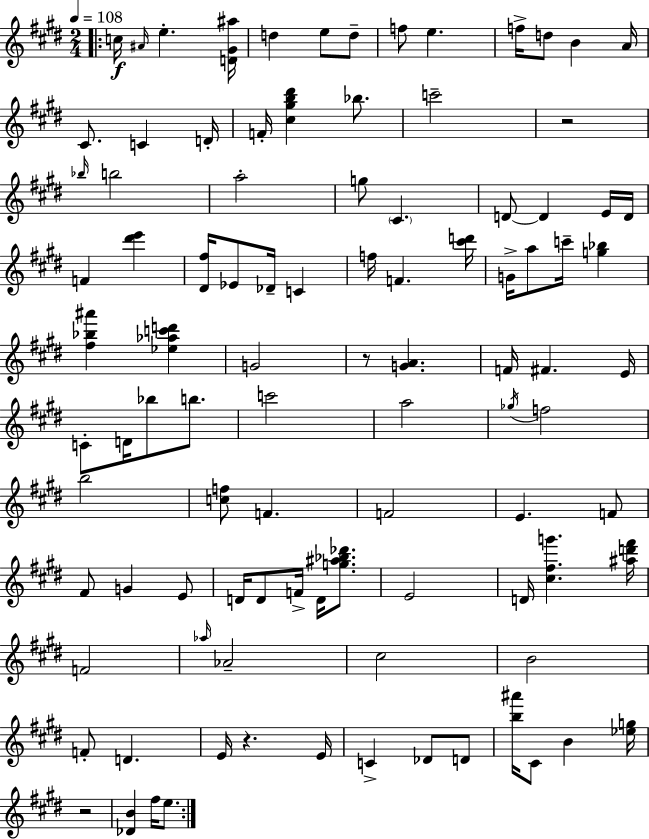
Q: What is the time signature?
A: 2/4